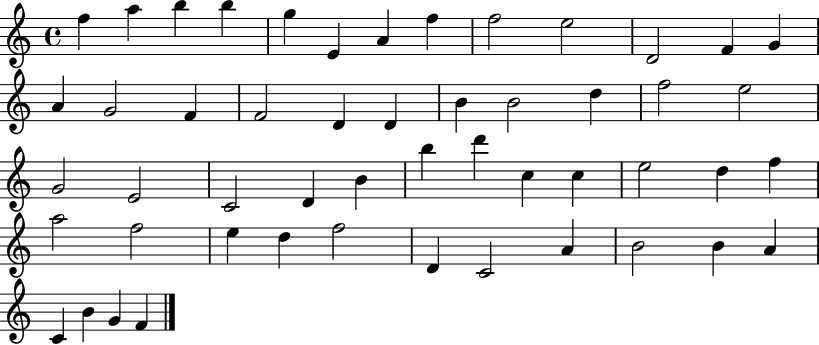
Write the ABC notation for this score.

X:1
T:
M:C
L:1/8
K:C
f2 a2 b2 b2 | g2 E2 A2 f2 | f4 e4 | D4 F2 G2 |
A2 G4 F2 | F4 D2 D2 | B2 B4 d2 | f4 e4 |
G4 E4 | C4 D2 B2 | b2 d'2 c2 c2 | e4 d2 f2 |
a4 f4 | e2 d2 f4 | D2 C4 A2 | B4 B2 A2 |
C2 B2 G2 F2 |]